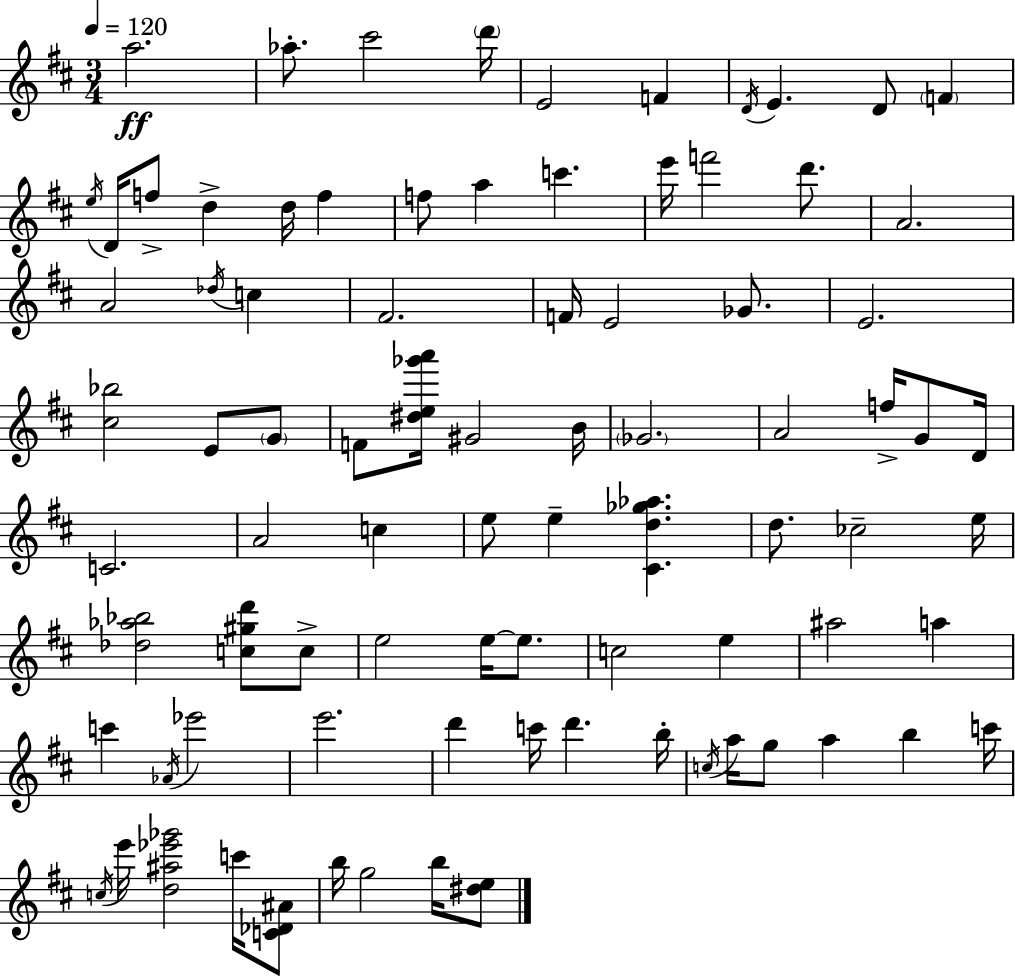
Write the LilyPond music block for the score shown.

{
  \clef treble
  \numericTimeSignature
  \time 3/4
  \key d \major
  \tempo 4 = 120
  a''2.\ff | aes''8.-. cis'''2 \parenthesize d'''16 | e'2 f'4 | \acciaccatura { d'16 } e'4. d'8 \parenthesize f'4 | \break \acciaccatura { e''16 } d'16 f''8-> d''4-> d''16 f''4 | f''8 a''4 c'''4. | e'''16 f'''2 d'''8. | a'2. | \break a'2 \acciaccatura { des''16 } c''4 | fis'2. | f'16 e'2 ges'8. | e'2. | \break <cis'' bes''>2 e'8 \parenthesize g'8 | f'8 <dis'' e'' ges''' a'''>16 gis'2 b'16 | \parenthesize ges'2. | a'2 f''16-> g'8 d'16 | \break c'2. | a'2 c''4 | e''8 e''4-- <cis' d'' ges'' aes''>4. | d''8. ces''2-- e''16 | \break <des'' aes'' bes''>2 <c'' gis'' d'''>8 c''8-> | e''2 e''16~ e''8. | c''2 e''4 | ais''2 a''4 | \break c'''4 \acciaccatura { aes'16 } ees'''2 | e'''2. | d'''4 c'''16 d'''4. b''16-. | \acciaccatura { c''16 } a''16 g''8 a''4 b''4 c'''16 | \break \acciaccatura { c''16 } e'''16 <d'' ais'' ees''' ges'''>2 c'''16 <c' des' ais'>8 | b''16 g''2 b''16 <dis'' e''>8 | \bar "|."
}